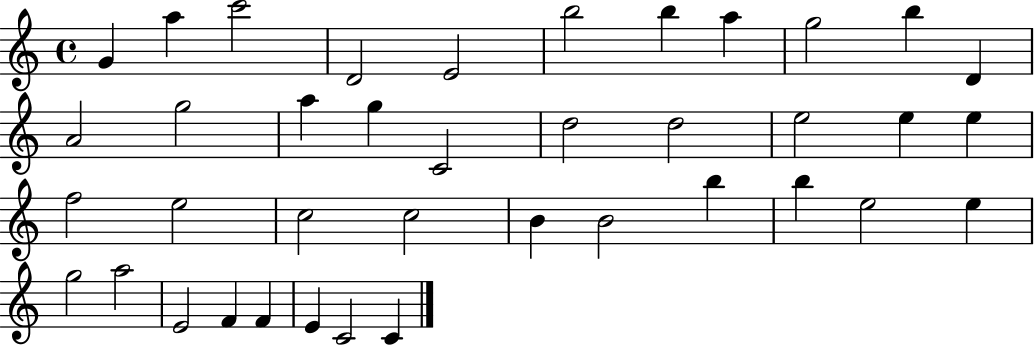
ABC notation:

X:1
T:
M:C
L:1/8
K:C
G2 a2 c'4 | D4 E4 | b4 b2 a2 | g4 b2 D2 |
A4 g4 | a2 g2 C4 | d4 d4 | e4 e2 e2 |
f4 e4 | c4 c4 | B2 B4 b2 | b2 e4 e2 |
g4 a4 | E4 F2 F2 | E2 C4 C2 |]